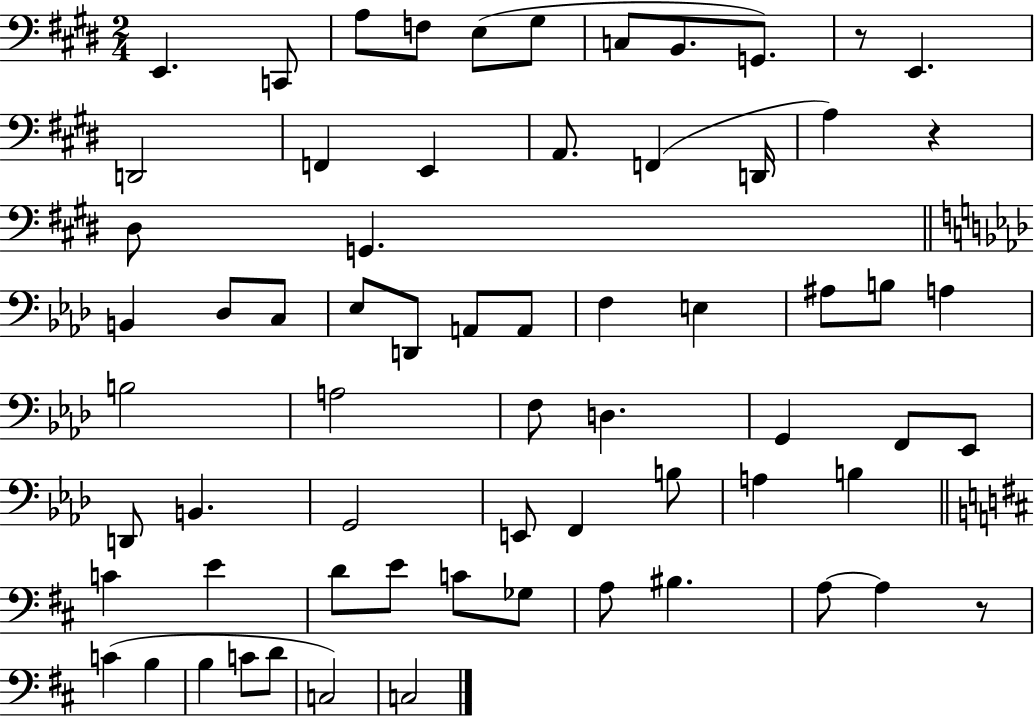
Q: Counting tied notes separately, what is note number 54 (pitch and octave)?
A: B#3